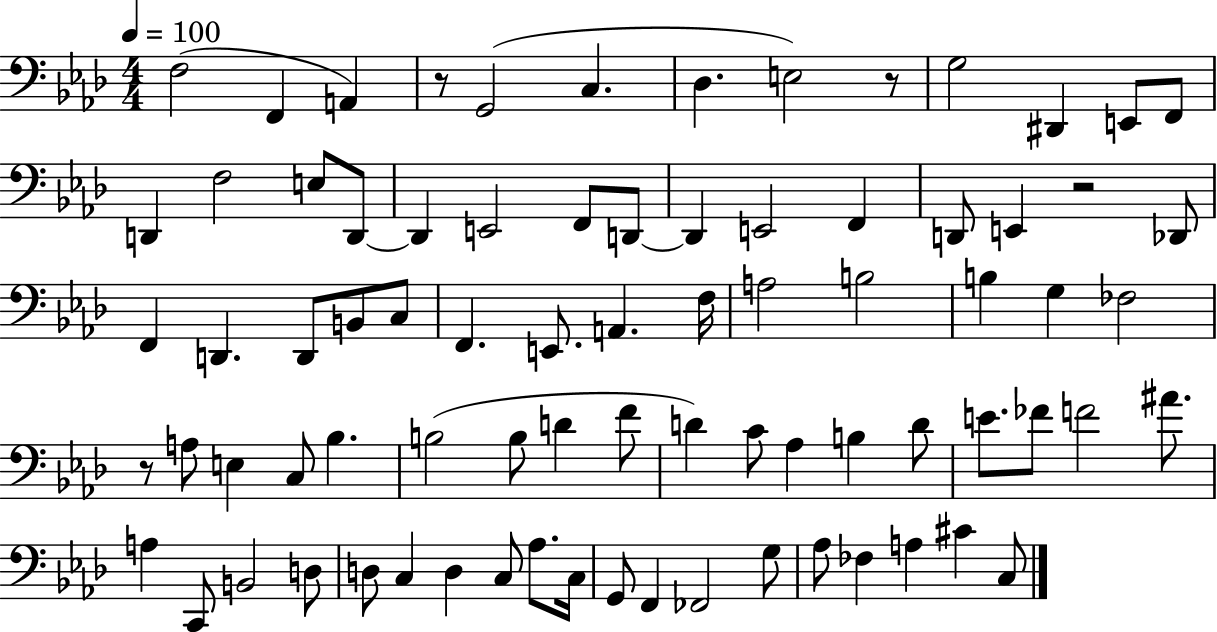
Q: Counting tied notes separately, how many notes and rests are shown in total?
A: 79